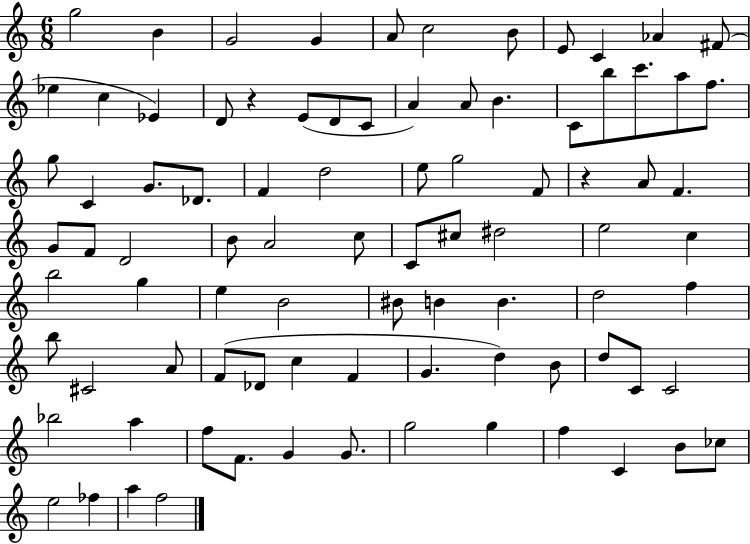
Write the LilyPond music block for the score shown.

{
  \clef treble
  \numericTimeSignature
  \time 6/8
  \key c \major
  g''2 b'4 | g'2 g'4 | a'8 c''2 b'8 | e'8 c'4 aes'4 fis'8( | \break ees''4 c''4 ees'4) | d'8 r4 e'8( d'8 c'8 | a'4) a'8 b'4. | c'8 b''8 c'''8. a''8 f''8. | \break g''8 c'4 g'8. des'8. | f'4 d''2 | e''8 g''2 f'8 | r4 a'8 f'4. | \break g'8 f'8 d'2 | b'8 a'2 c''8 | c'8 cis''8 dis''2 | e''2 c''4 | \break b''2 g''4 | e''4 b'2 | bis'8 b'4 b'4. | d''2 f''4 | \break b''8 cis'2 a'8 | f'8( des'8 c''4 f'4 | g'4. d''4) b'8 | d''8 c'8 c'2 | \break bes''2 a''4 | f''8 f'8. g'4 g'8. | g''2 g''4 | f''4 c'4 b'8 ces''8 | \break e''2 fes''4 | a''4 f''2 | \bar "|."
}